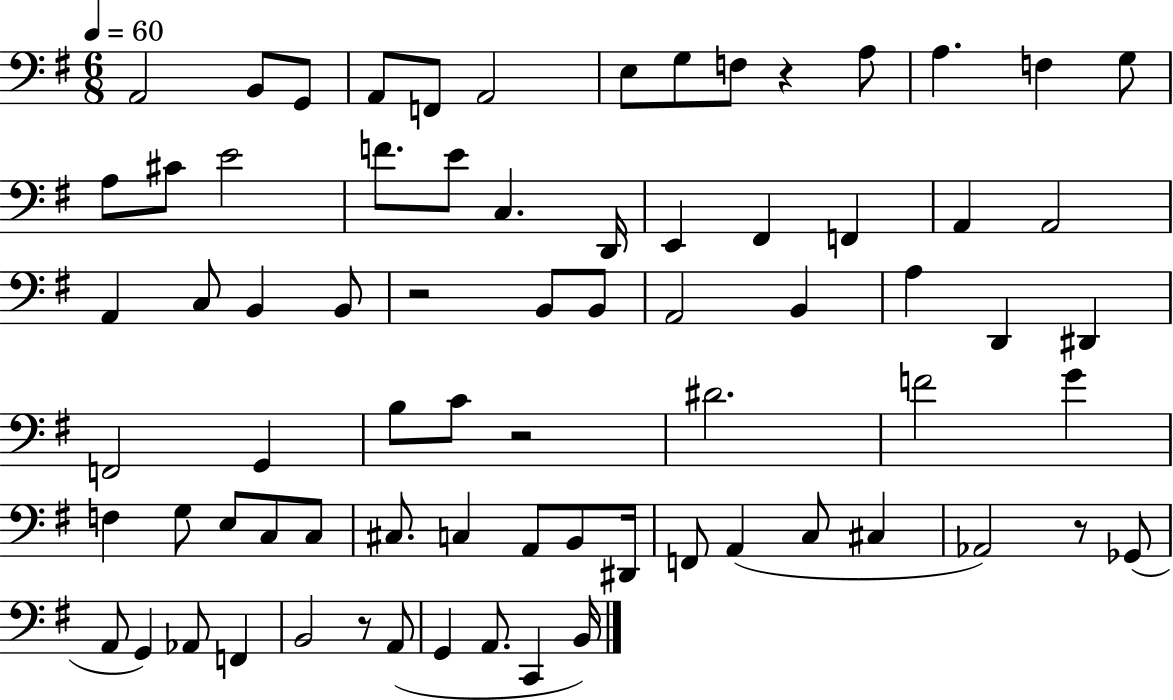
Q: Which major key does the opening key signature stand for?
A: G major